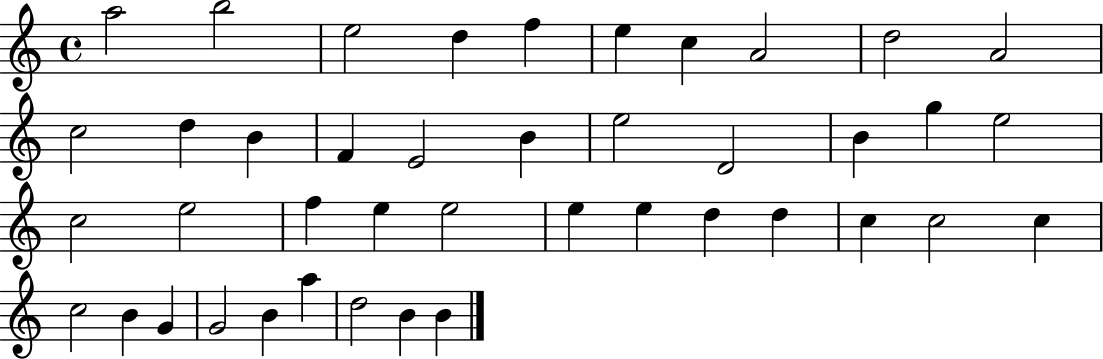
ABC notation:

X:1
T:
M:C
L:1/8
K:C
a4 b4 | e4 d2 f2 | e2 c2 A4 | d4 A4 |
c4 d2 B2 | F2 E4 B2 | e4 D4 | B2 g2 e4 |
c4 e4 | f2 e2 e4 | e2 e2 d2 d2 | c2 c4 c2 |
c4 B2 G2 | G4 B2 a2 | d4 B2 B2 |]